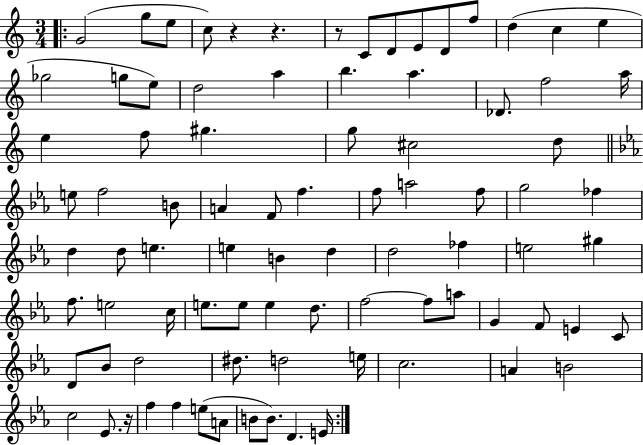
{
  \clef treble
  \numericTimeSignature
  \time 3/4
  \key c \major
  \repeat volta 2 { \bar ".|:" g'2( g''8 e''8 | c''8) r4 r4. | r8 c'8 d'8 e'8 d'8 f''8 | d''4( c''4 e''4 | \break ges''2 g''8 e''8) | d''2 a''4 | b''4. a''4. | des'8. f''2 a''16 | \break e''4 f''8 gis''4. | g''8 cis''2 d''8 | \bar "||" \break \key c \minor e''8 f''2 b'8 | a'4 f'8 f''4. | f''8 a''2 f''8 | g''2 fes''4 | \break d''4 d''8 e''4. | e''4 b'4 d''4 | d''2 fes''4 | e''2 gis''4 | \break f''8. e''2 c''16 | e''8. e''8 e''4 d''8. | f''2~ f''8 a''8 | g'4 f'8 e'4 c'8 | \break d'8 bes'8 d''2 | dis''8. d''2 e''16 | c''2. | a'4 b'2 | \break c''2 ees'8. r16 | f''4 f''4 e''8( a'8 | b'8 b'8.) d'4. e'16 | }
}